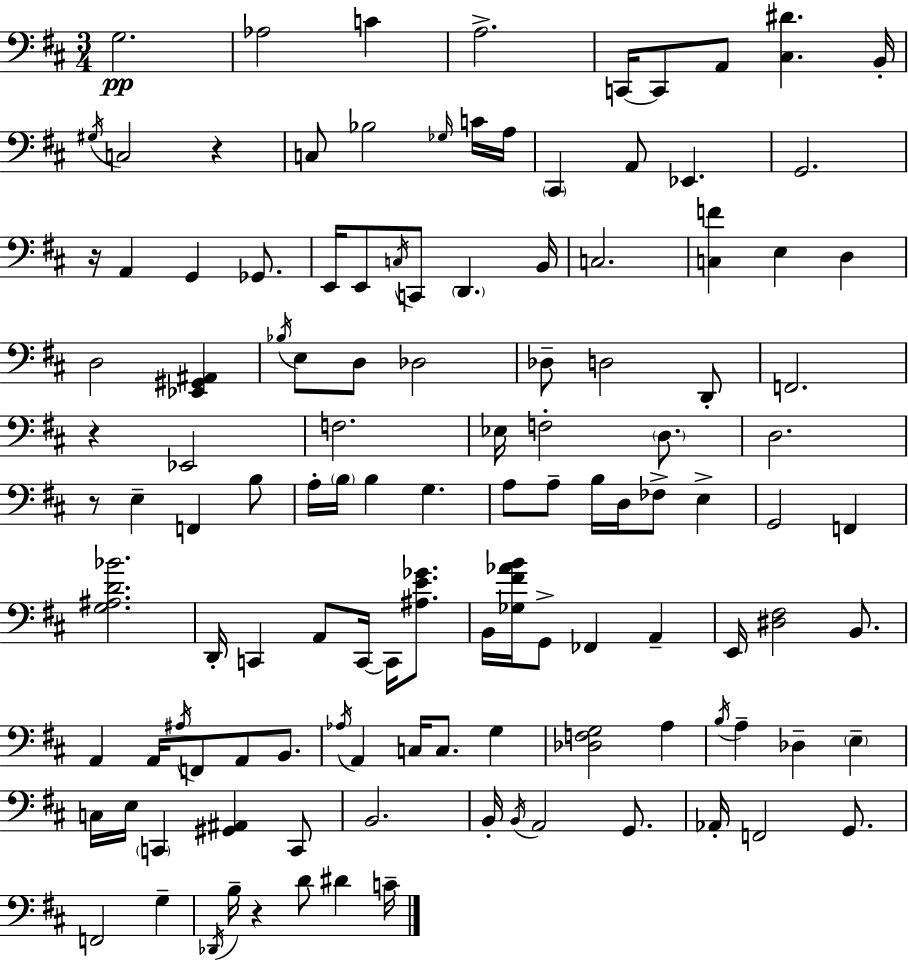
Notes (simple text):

G3/h. Ab3/h C4/q A3/h. C2/s C2/e A2/e [C#3,D#4]/q. B2/s {G#3/s} C3/h R/q C3/e Bb3/h {Gb3/s} C4/s A3/s C#2/q A2/e Eb2/q. G2/h. R/s A2/q G2/q Gb2/e. E2/s E2/e {C3/s} C2/e D2/q. B2/s C3/h. [C3,F4]/q E3/q D3/q D3/h [Eb2,G#2,A#2]/q {Bb3/s} E3/e D3/e Db3/h Db3/e D3/h D2/e F2/h. R/q Eb2/h F3/h. Eb3/s F3/h D3/e. D3/h. R/e E3/q F2/q B3/e A3/s B3/s B3/q G3/q. A3/e A3/e B3/s D3/s Fb3/e E3/q G2/h F2/q [G3,A#3,D4,Bb4]/h. D2/s C2/q A2/e C2/s C2/s [A#3,E4,Gb4]/e. B2/s [Gb3,F#4,Ab4,B4]/s G2/e Fb2/q A2/q E2/s [D#3,F#3]/h B2/e. A2/q A2/s {A#3/s} F2/e A2/e B2/e. {Ab3/s} A2/q C3/s C3/e. G3/q [Db3,F3,G3]/h A3/q {B3/s} A3/q Db3/q E3/q C3/s E3/s C2/q [G#2,A#2]/q C2/e B2/h. B2/s {B2/s} A2/h G2/e. Ab2/s F2/h G2/e. F2/h G3/q {Db2/s} B3/s R/q D4/e D#4/q C4/s